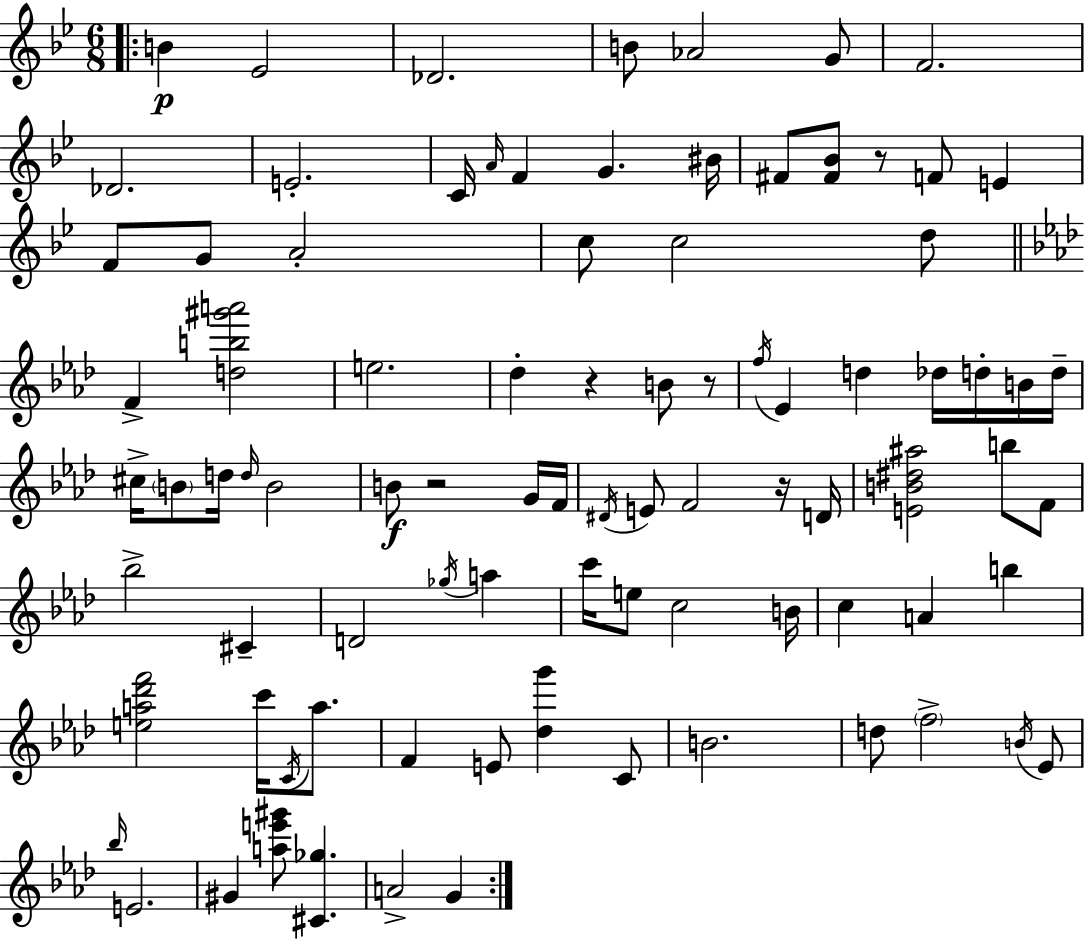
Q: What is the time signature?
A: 6/8